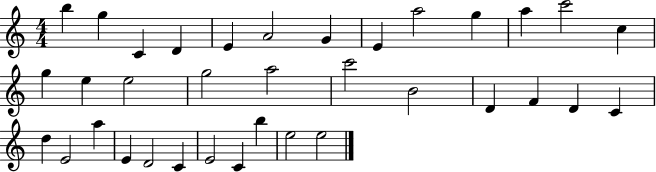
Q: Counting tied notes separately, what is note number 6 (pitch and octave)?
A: A4